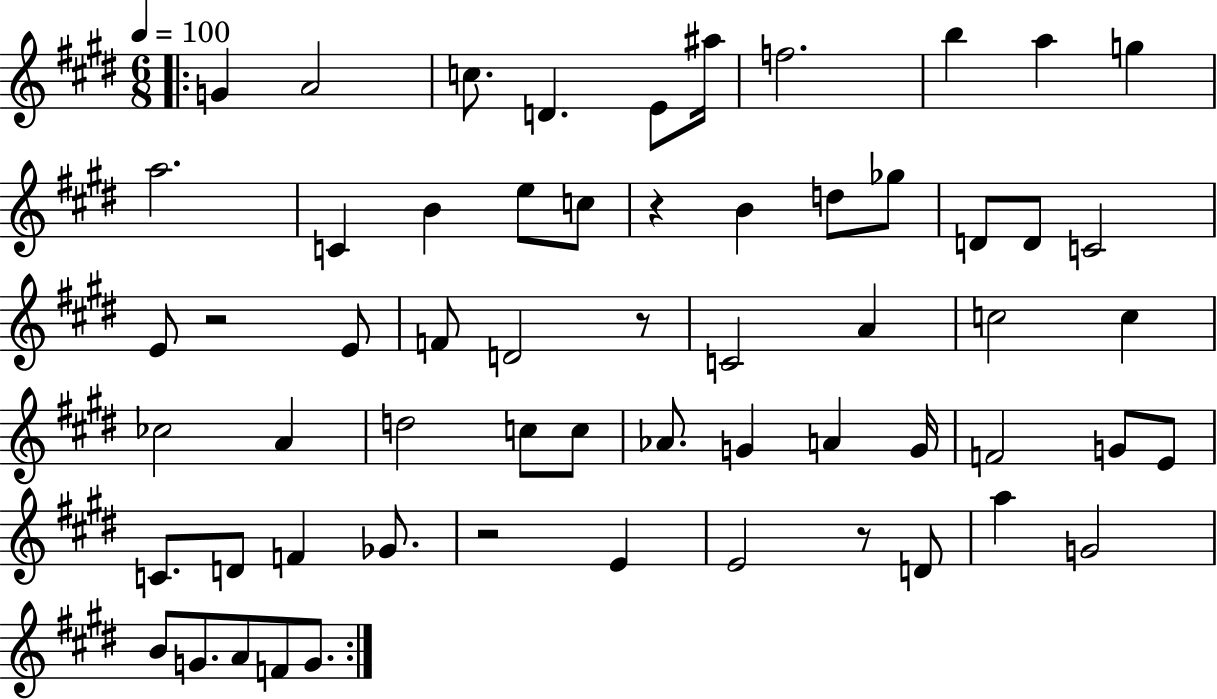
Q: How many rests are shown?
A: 5